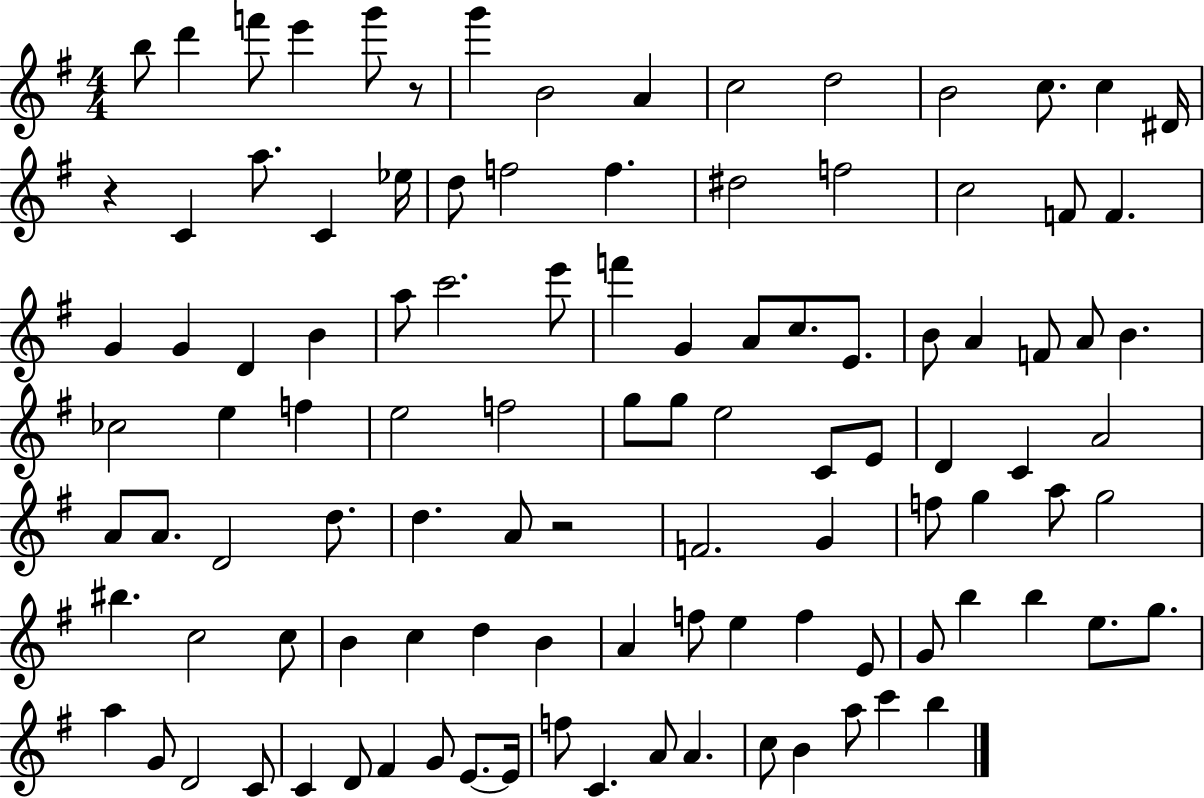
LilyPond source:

{
  \clef treble
  \numericTimeSignature
  \time 4/4
  \key g \major
  b''8 d'''4 f'''8 e'''4 g'''8 r8 | g'''4 b'2 a'4 | c''2 d''2 | b'2 c''8. c''4 dis'16 | \break r4 c'4 a''8. c'4 ees''16 | d''8 f''2 f''4. | dis''2 f''2 | c''2 f'8 f'4. | \break g'4 g'4 d'4 b'4 | a''8 c'''2. e'''8 | f'''4 g'4 a'8 c''8. e'8. | b'8 a'4 f'8 a'8 b'4. | \break ces''2 e''4 f''4 | e''2 f''2 | g''8 g''8 e''2 c'8 e'8 | d'4 c'4 a'2 | \break a'8 a'8. d'2 d''8. | d''4. a'8 r2 | f'2. g'4 | f''8 g''4 a''8 g''2 | \break bis''4. c''2 c''8 | b'4 c''4 d''4 b'4 | a'4 f''8 e''4 f''4 e'8 | g'8 b''4 b''4 e''8. g''8. | \break a''4 g'8 d'2 c'8 | c'4 d'8 fis'4 g'8 e'8.~ e'16 | f''8 c'4. a'8 a'4. | c''8 b'4 a''8 c'''4 b''4 | \break \bar "|."
}